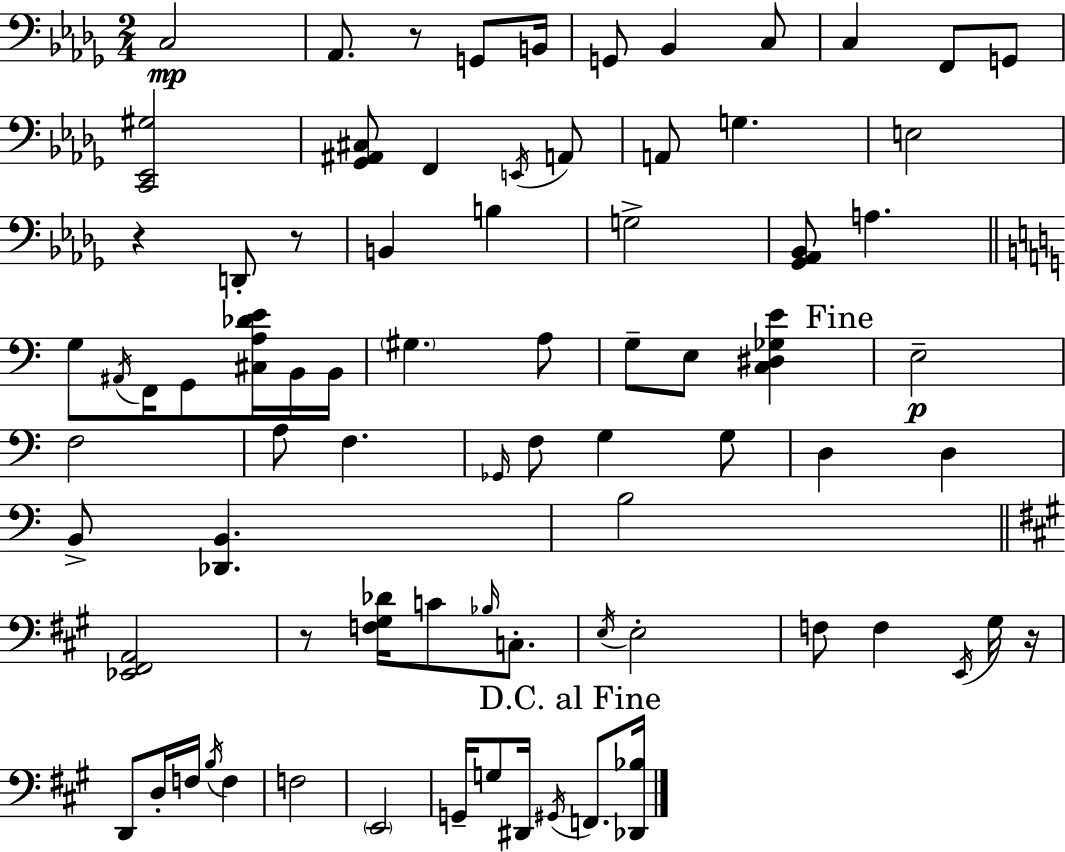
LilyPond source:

{
  \clef bass
  \numericTimeSignature
  \time 2/4
  \key bes \minor
  c2\mp | aes,8. r8 g,8 b,16 | g,8 bes,4 c8 | c4 f,8 g,8 | \break <c, ees, gis>2 | <ges, ais, cis>8 f,4 \acciaccatura { e,16 } a,8 | a,8 g4. | e2 | \break r4 d,8-. r8 | b,4 b4 | g2-> | <ges, aes, bes,>8 a4. | \break \bar "||" \break \key a \minor g8 \acciaccatura { ais,16 } f,16 g,8 <cis a des' e'>16 b,16 b,16 | \parenthesize gis4. a8 | g8-- e8 <c dis ges e'>4 | \once \override Score.RehearsalMark.break-visibility = #begin-of-line-invisible \once \override Score.RehearsalMark.self-alignment-X = #RIGHT \mark "Fine" e2--\p | \break f2 | a8 f4. | \grace { ges,16 } f8 g4 g8 | d4 d4 | \break b,8-> <des, b,>4. | b2 | \bar "||" \break \key a \major <ees, fis, a,>2 | r8 <f gis des'>16 c'8 \grace { bes16 } c8.-. | \acciaccatura { e16 } e2-. | f8 f4 \acciaccatura { e,16 } gis16 r16 | \break d,8 d16-. f16 \acciaccatura { b16 } f4 | f2 | \parenthesize e,2 | g,16-- g8 dis,16 \acciaccatura { gis,16 } f,8. <des, bes>16 | \break \once \override Score.RehearsalMark.break-visibility = #begin-of-line-invisible \once \override Score.RehearsalMark.self-alignment-X = #RIGHT \mark "D.C. al Fine" \bar "|."
}